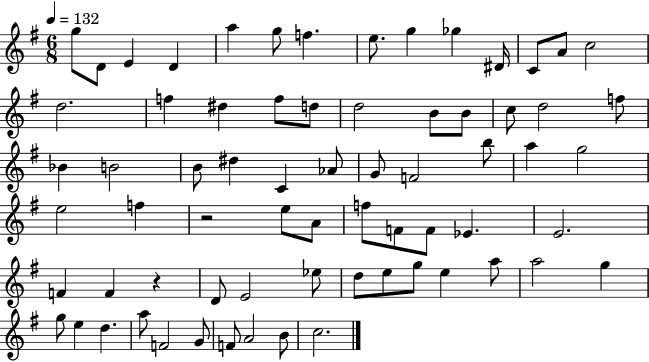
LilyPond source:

{
  \clef treble
  \numericTimeSignature
  \time 6/8
  \key g \major
  \tempo 4 = 132
  g''8 d'8 e'4 d'4 | a''4 g''8 f''4. | e''8. g''4 ges''4 dis'16 | c'8 a'8 c''2 | \break d''2. | f''4 dis''4 f''8 d''8 | d''2 b'8 b'8 | c''8 d''2 f''8 | \break bes'4 b'2 | b'8 dis''4 c'4 aes'8 | g'8 f'2 b''8 | a''4 g''2 | \break e''2 f''4 | r2 e''8 a'8 | f''8 f'8 f'8 ees'4. | e'2. | \break f'4 f'4 r4 | d'8 e'2 ees''8 | d''8 e''8 g''8 e''4 a''8 | a''2 g''4 | \break g''8 e''4 d''4. | a''8 f'2 g'8 | f'8 a'2 b'8 | c''2. | \break \bar "|."
}